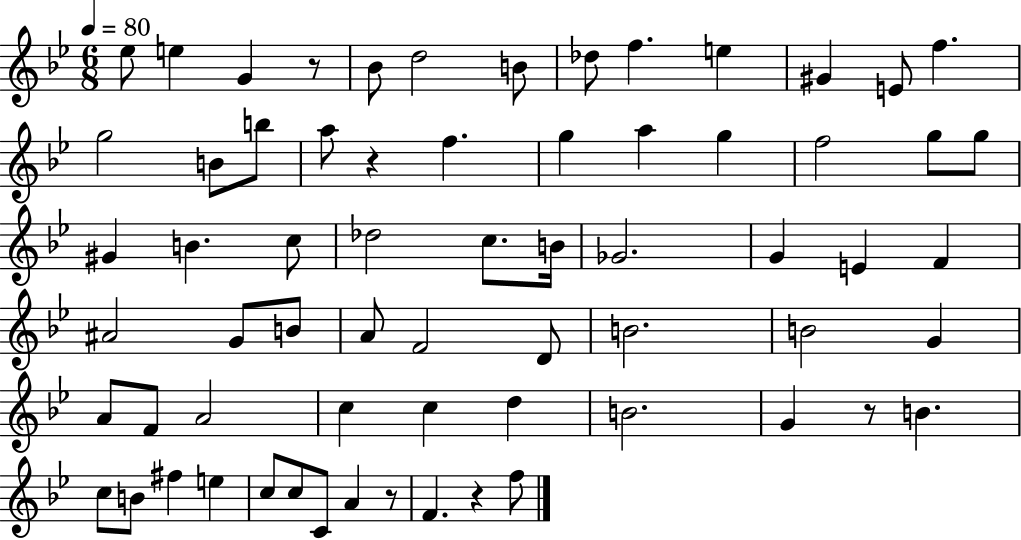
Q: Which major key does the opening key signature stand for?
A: Bb major